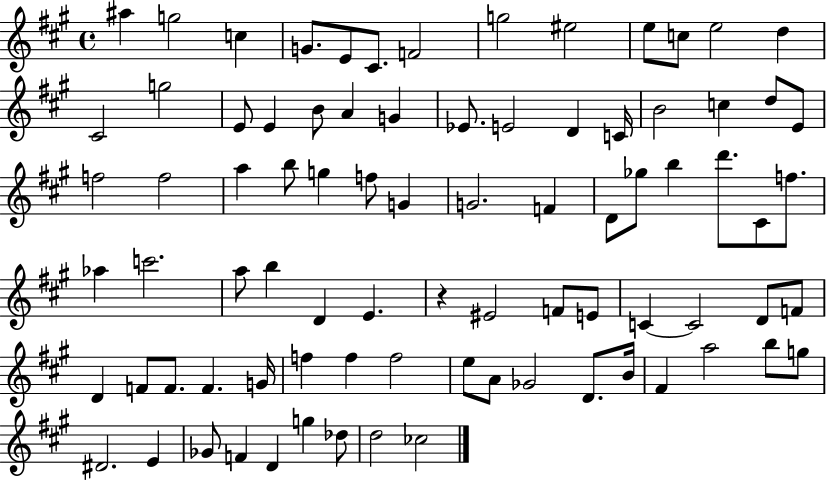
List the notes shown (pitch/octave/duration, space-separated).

A#5/q G5/h C5/q G4/e. E4/e C#4/e. F4/h G5/h E#5/h E5/e C5/e E5/h D5/q C#4/h G5/h E4/e E4/q B4/e A4/q G4/q Eb4/e. E4/h D4/q C4/s B4/h C5/q D5/e E4/e F5/h F5/h A5/q B5/e G5/q F5/e G4/q G4/h. F4/q D4/e Gb5/e B5/q D6/e. C#4/e F5/e. Ab5/q C6/h. A5/e B5/q D4/q E4/q. R/q E#4/h F4/e E4/e C4/q C4/h D4/e F4/e D4/q F4/e F4/e. F4/q. G4/s F5/q F5/q F5/h E5/e A4/e Gb4/h D4/e. B4/s F#4/q A5/h B5/e G5/e D#4/h. E4/q Gb4/e F4/q D4/q G5/q Db5/e D5/h Cb5/h